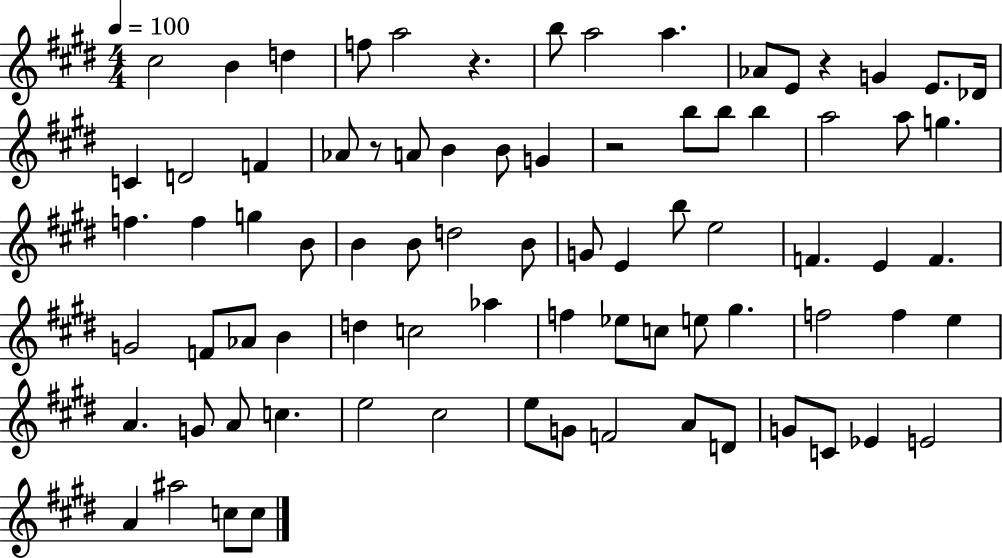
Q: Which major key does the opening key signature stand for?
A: E major